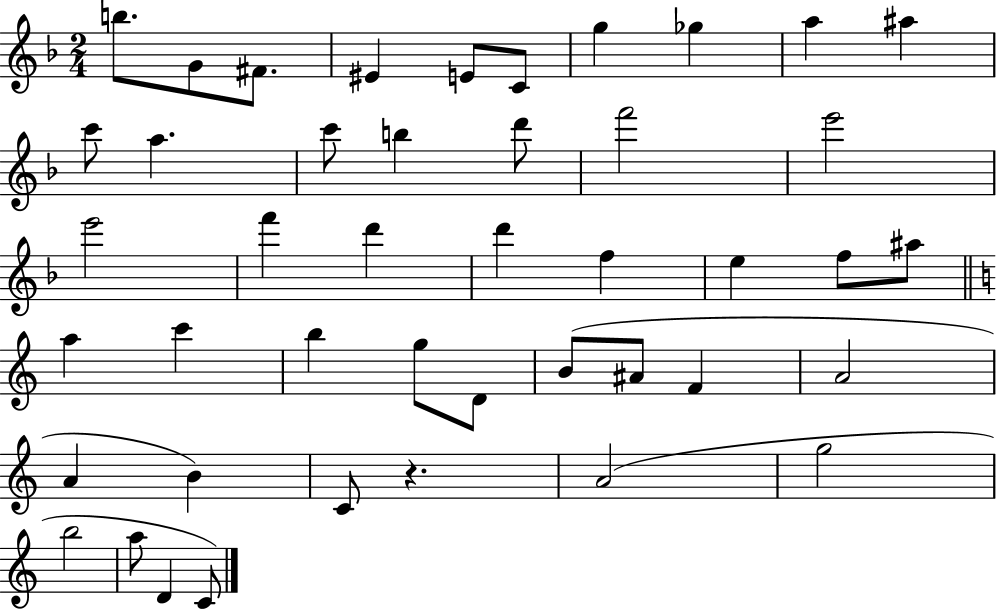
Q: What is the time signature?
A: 2/4